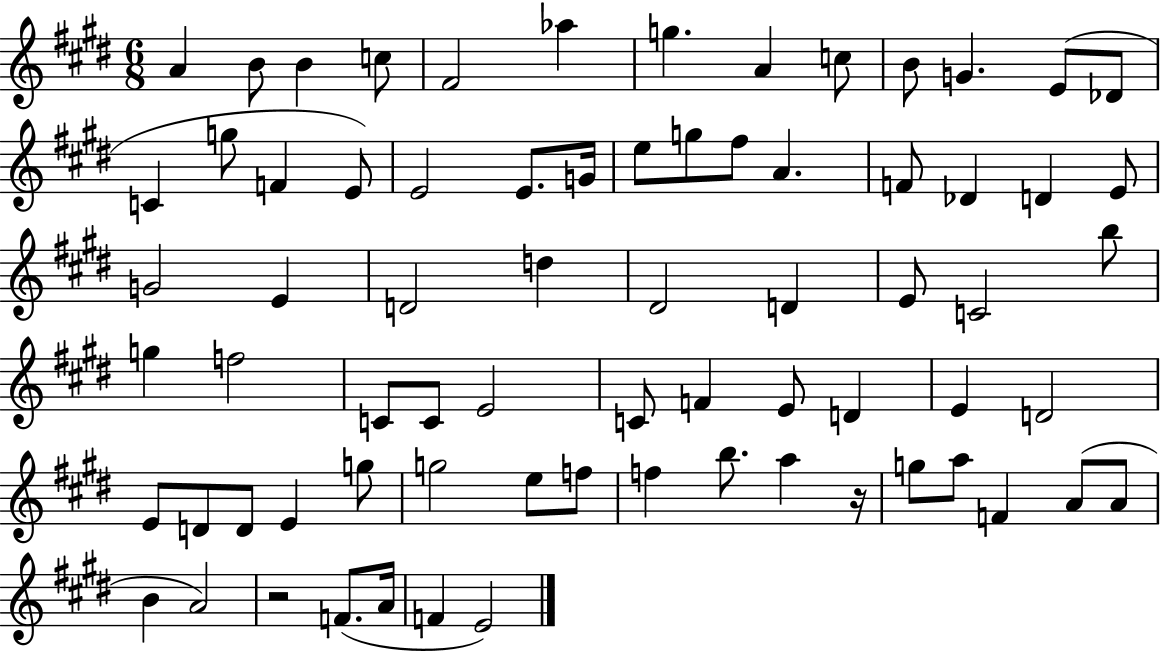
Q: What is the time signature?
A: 6/8